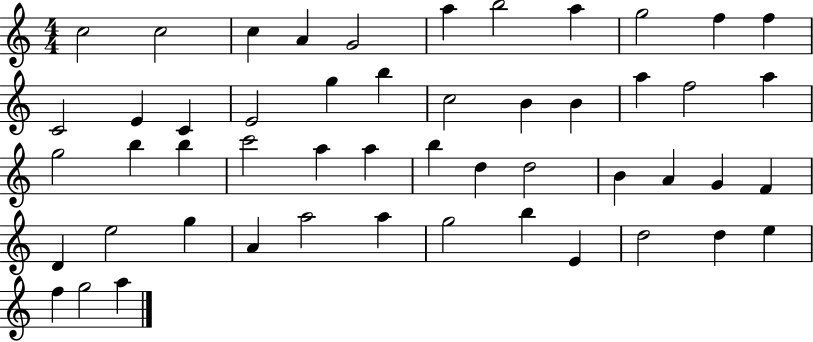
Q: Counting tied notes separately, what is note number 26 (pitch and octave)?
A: B5